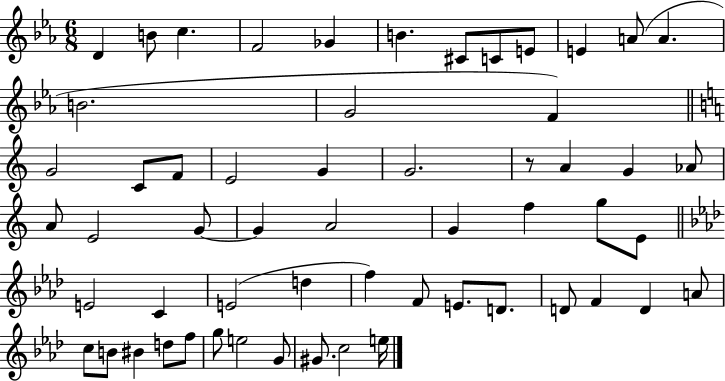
D4/q B4/e C5/q. F4/h Gb4/q B4/q. C#4/e C4/e E4/e E4/q A4/e A4/q. B4/h. G4/h F4/q G4/h C4/e F4/e E4/h G4/q G4/h. R/e A4/q G4/q Ab4/e A4/e E4/h G4/e G4/q A4/h G4/q F5/q G5/e E4/e E4/h C4/q E4/h D5/q F5/q F4/e E4/e. D4/e. D4/e F4/q D4/q A4/e C5/e B4/e B#4/q D5/e F5/e G5/e E5/h G4/e G#4/e. C5/h E5/s